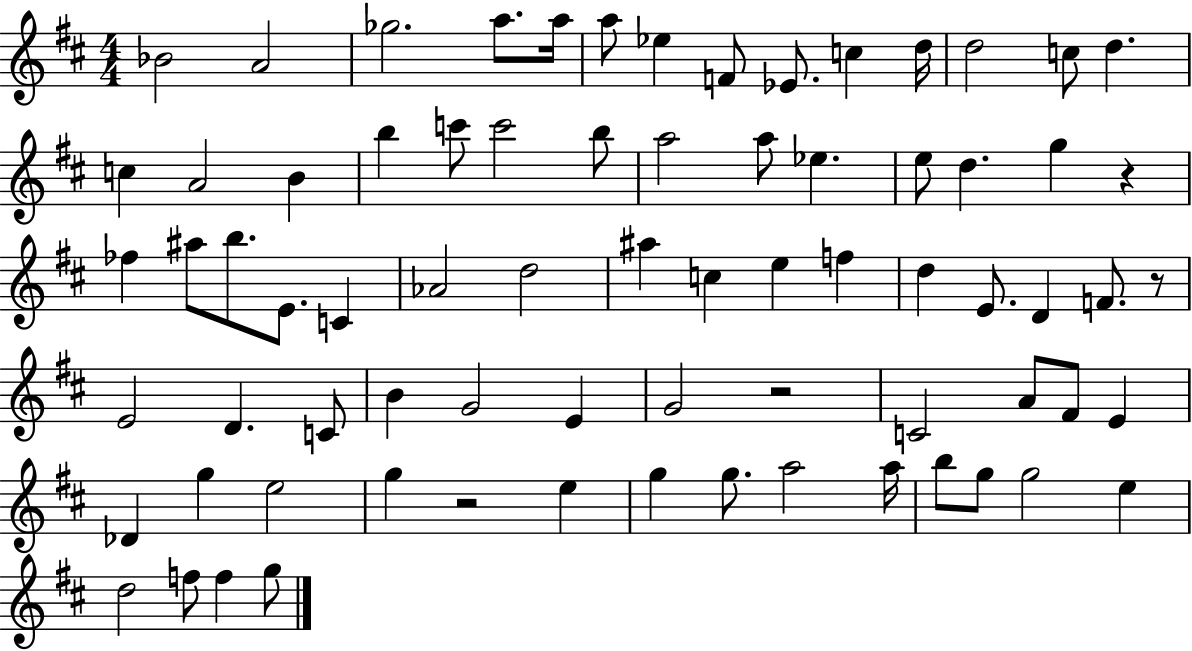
Bb4/h A4/h Gb5/h. A5/e. A5/s A5/e Eb5/q F4/e Eb4/e. C5/q D5/s D5/h C5/e D5/q. C5/q A4/h B4/q B5/q C6/e C6/h B5/e A5/h A5/e Eb5/q. E5/e D5/q. G5/q R/q Fb5/q A#5/e B5/e. E4/e. C4/q Ab4/h D5/h A#5/q C5/q E5/q F5/q D5/q E4/e. D4/q F4/e. R/e E4/h D4/q. C4/e B4/q G4/h E4/q G4/h R/h C4/h A4/e F#4/e E4/q Db4/q G5/q E5/h G5/q R/h E5/q G5/q G5/e. A5/h A5/s B5/e G5/e G5/h E5/q D5/h F5/e F5/q G5/e